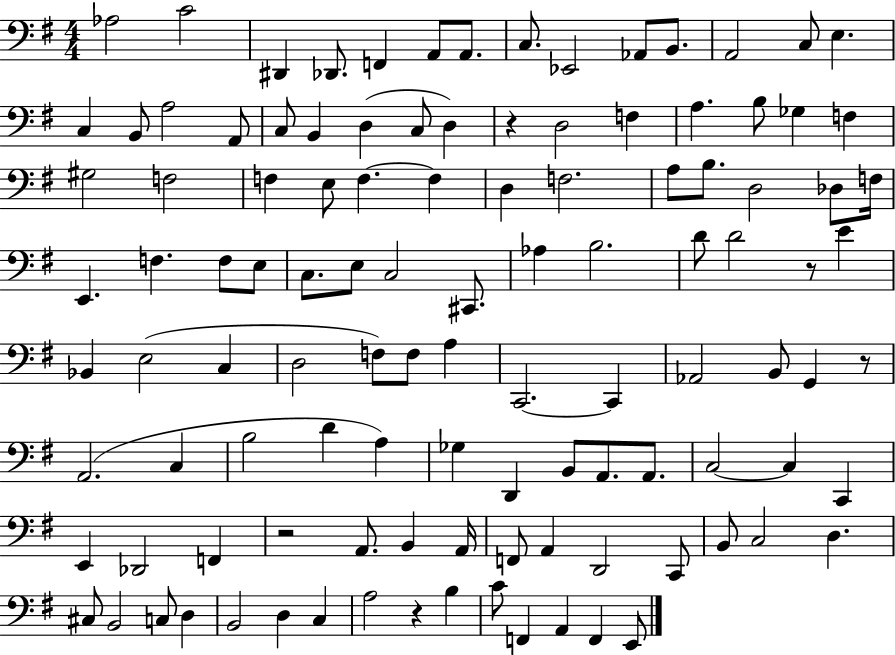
{
  \clef bass
  \numericTimeSignature
  \time 4/4
  \key g \major
  aes2 c'2 | dis,4 des,8. f,4 a,8 a,8. | c8. ees,2 aes,8 b,8. | a,2 c8 e4. | \break c4 b,8 a2 a,8 | c8 b,4 d4( c8 d4) | r4 d2 f4 | a4. b8 ges4 f4 | \break gis2 f2 | f4 e8 f4.~ f4 | d4 f2. | a8 b8. d2 des8 f16 | \break e,4. f4. f8 e8 | c8. e8 c2 cis,8. | aes4 b2. | d'8 d'2 r8 e'4 | \break bes,4 e2( c4 | d2 f8) f8 a4 | c,2.~ c,4 | aes,2 b,8 g,4 r8 | \break a,2.( c4 | b2 d'4 a4) | ges4 d,4 b,8 a,8. a,8. | c2~ c4 c,4 | \break e,4 des,2 f,4 | r2 a,8. b,4 a,16 | f,8 a,4 d,2 c,8 | b,8 c2 d4. | \break cis8 b,2 c8 d4 | b,2 d4 c4 | a2 r4 b4 | c'8 f,4 a,4 f,4 e,8 | \break \bar "|."
}